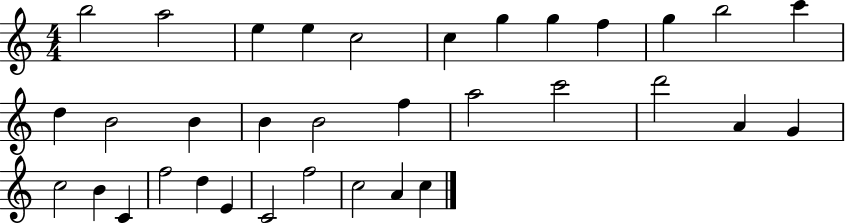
B5/h A5/h E5/q E5/q C5/h C5/q G5/q G5/q F5/q G5/q B5/h C6/q D5/q B4/h B4/q B4/q B4/h F5/q A5/h C6/h D6/h A4/q G4/q C5/h B4/q C4/q F5/h D5/q E4/q C4/h F5/h C5/h A4/q C5/q